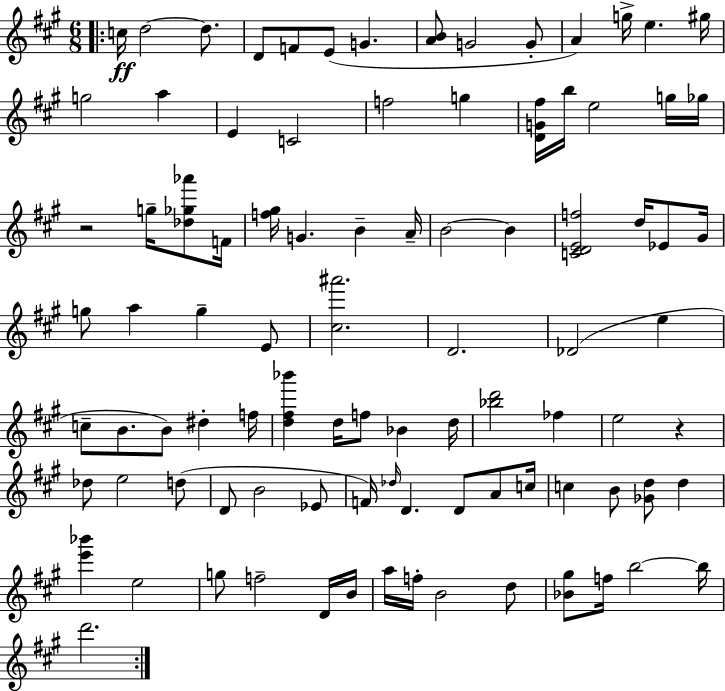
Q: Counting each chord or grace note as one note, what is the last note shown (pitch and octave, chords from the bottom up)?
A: D6